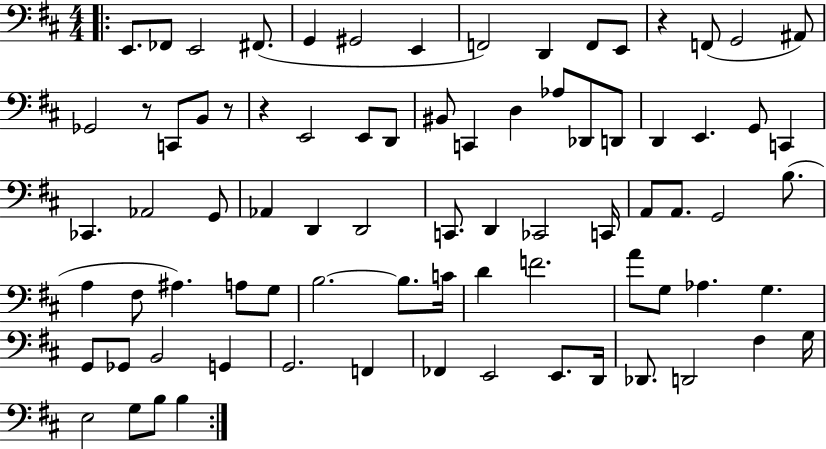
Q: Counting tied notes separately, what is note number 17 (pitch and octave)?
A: B2